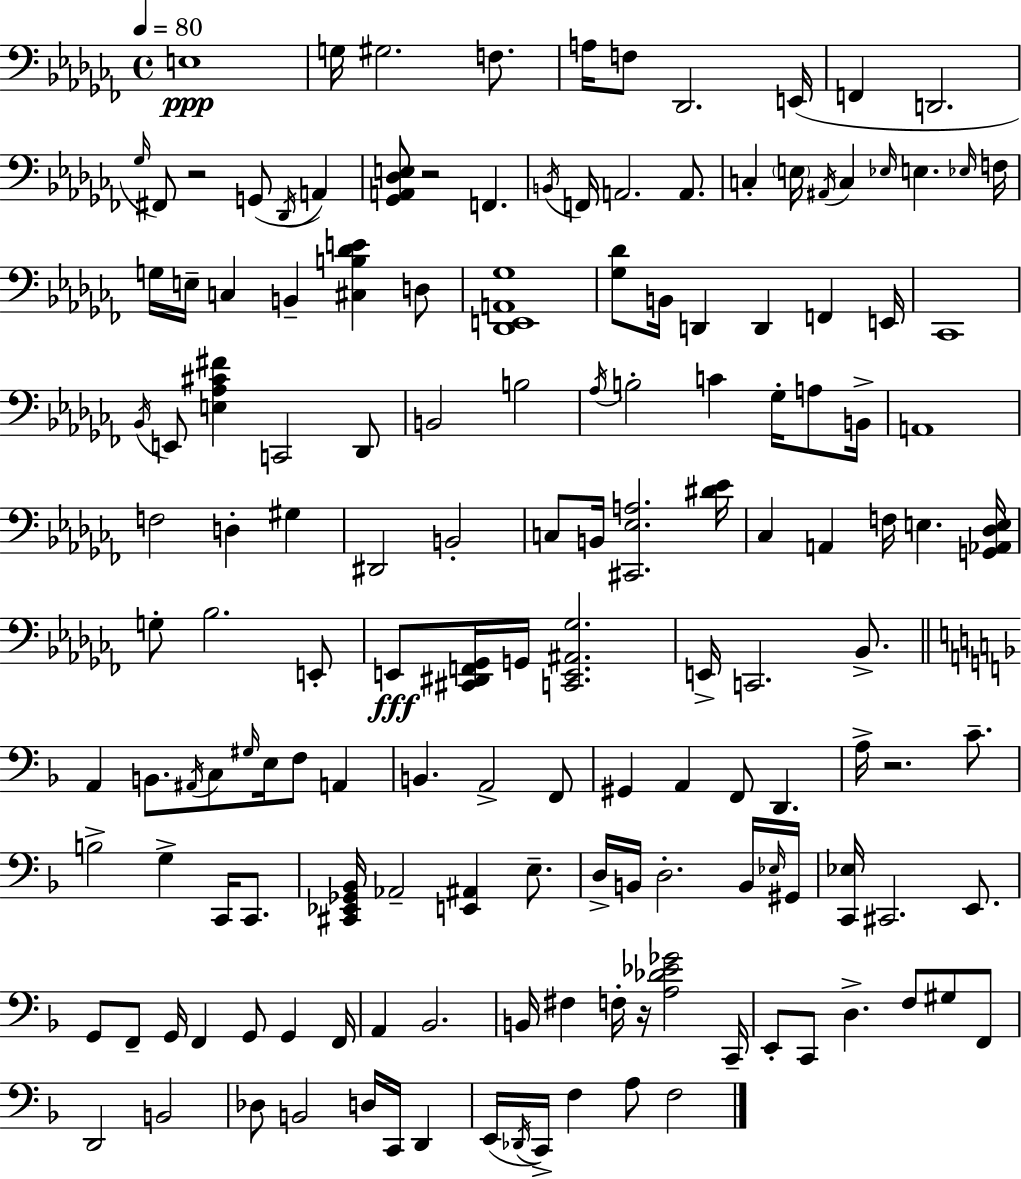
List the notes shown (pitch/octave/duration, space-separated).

E3/w G3/s G#3/h. F3/e. A3/s F3/e Db2/h. E2/s F2/q D2/h. {Gb3/s} F#2/e R/h G2/e {Db2/s} A2/q [Gb2,A2,Db3,E3]/e R/h F2/q. {B2/s} F2/s A2/h. A2/e. C3/q E3/s {A#2/s} C3/q {Eb3/s} E3/q. {Eb3/s} F3/s G3/s E3/s C3/q B2/q [C#3,B3,Db4,E4]/q D3/e [Db2,E2,A2,Gb3]/w [Gb3,Db4]/e B2/s D2/q D2/q F2/q E2/s Cb2/w {Bb2/s} E2/e [E3,Ab3,C#4,F#4]/q C2/h Db2/e B2/h B3/h {Ab3/s} B3/h C4/q Gb3/s A3/e B2/s A2/w F3/h D3/q G#3/q D#2/h B2/h C3/e B2/s [C#2,Eb3,A3]/h. [D#4,Eb4]/s Cb3/q A2/q F3/s E3/q. [G2,Ab2,Db3,E3]/s G3/e Bb3/h. E2/e E2/e [C#2,D#2,F2,Gb2]/s G2/s [C2,E2,A#2,Gb3]/h. E2/s C2/h. Bb2/e. A2/q B2/e. {A#2/s} C3/e {G#3/s} E3/s F3/e A2/q B2/q. A2/h F2/e G#2/q A2/q F2/e D2/q. A3/s R/h. C4/e. B3/h G3/q C2/s C2/e. [C#2,Eb2,Gb2,Bb2]/s Ab2/h [E2,A#2]/q E3/e. D3/s B2/s D3/h. B2/s {Eb3/s} G#2/s [C2,Eb3]/s C#2/h. E2/e. G2/e F2/e G2/s F2/q G2/e G2/q F2/s A2/q Bb2/h. B2/s F#3/q F3/s R/s [A3,Db4,Eb4,Gb4]/h C2/s E2/e C2/e D3/q. F3/e G#3/e F2/e D2/h B2/h Db3/e B2/h D3/s C2/s D2/q E2/s {Db2/s} C2/s F3/q A3/e F3/h